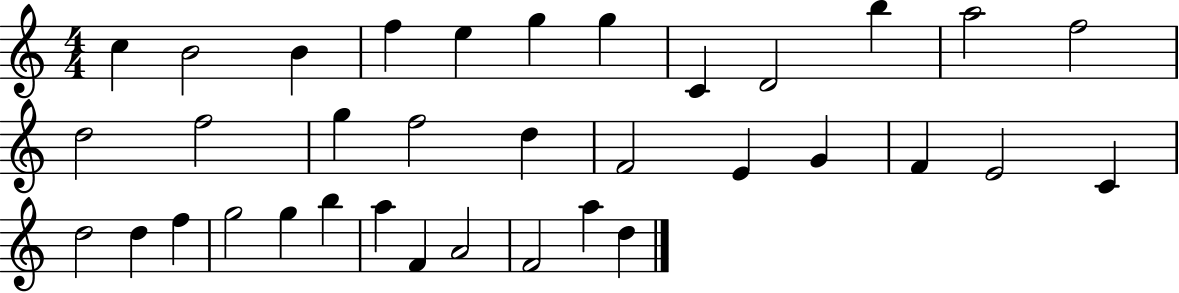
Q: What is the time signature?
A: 4/4